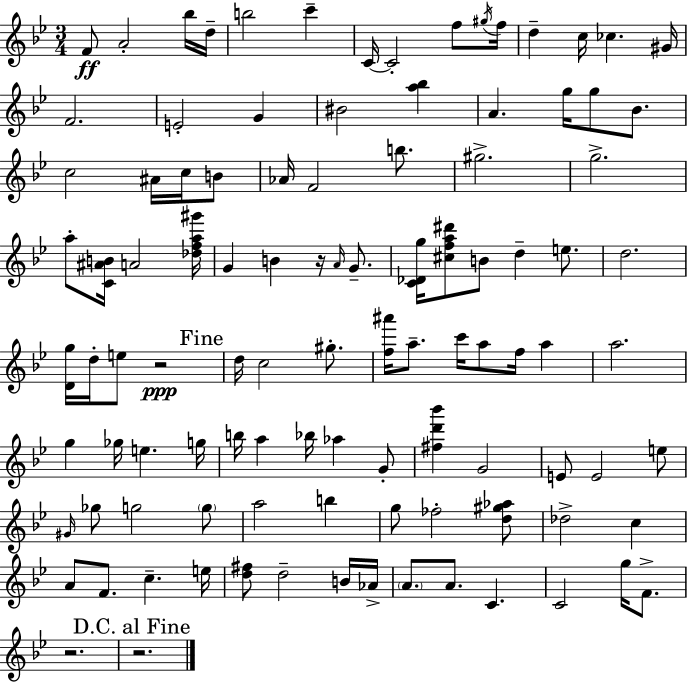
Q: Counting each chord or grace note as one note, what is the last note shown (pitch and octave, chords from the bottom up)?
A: F4